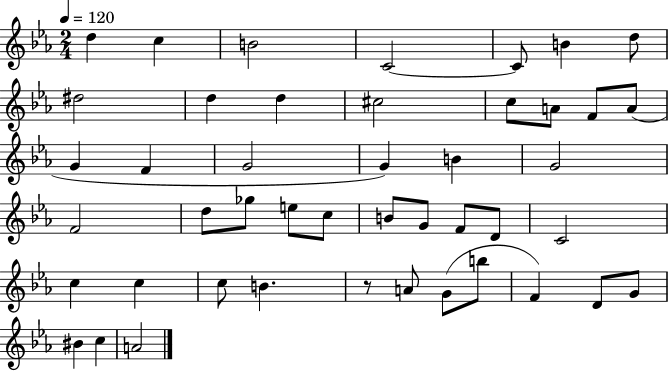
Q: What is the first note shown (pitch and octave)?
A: D5